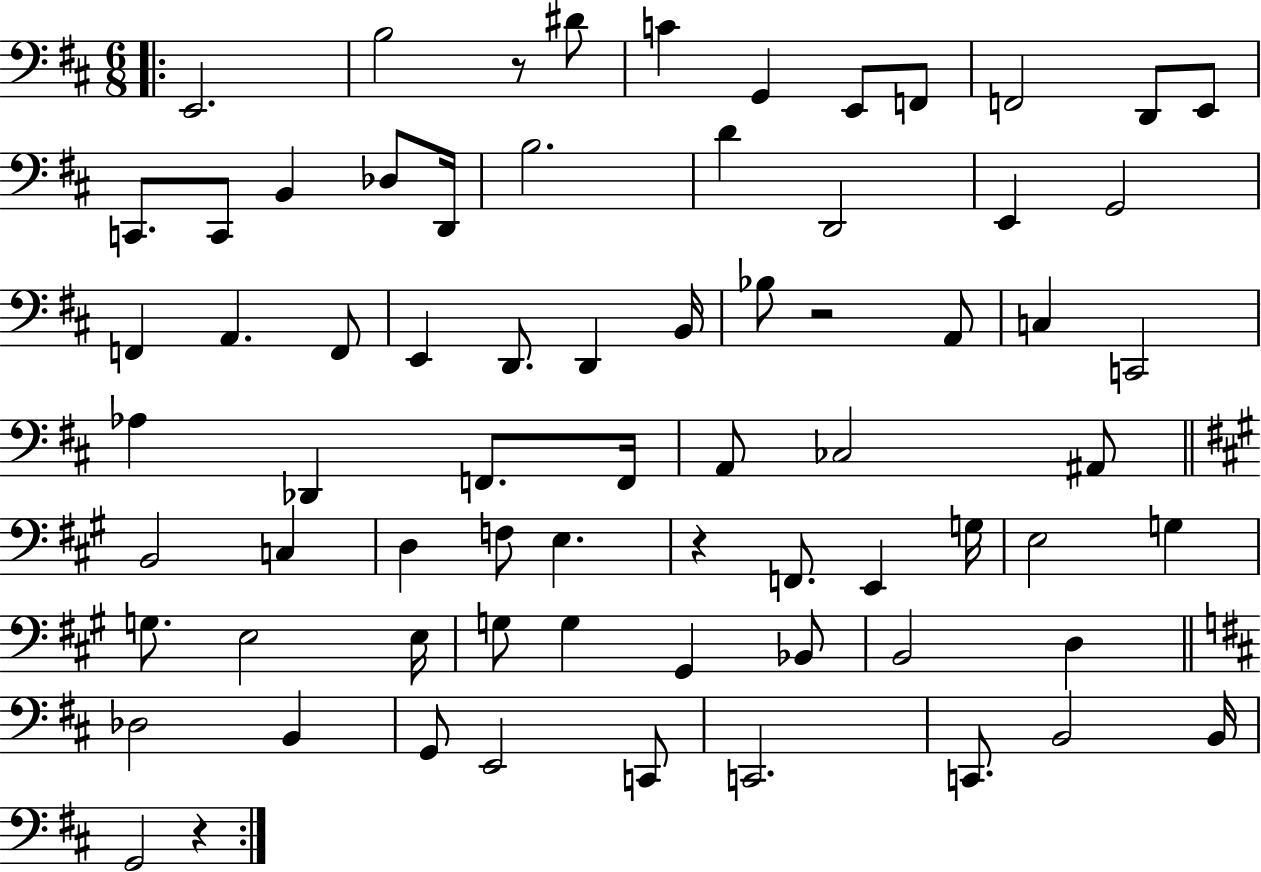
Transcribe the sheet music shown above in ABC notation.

X:1
T:
M:6/8
L:1/8
K:D clef=bass
|: E,,6 | B,4 z ^D | =C2 G,,2 E,, =F,, | =F,,4 D,, E,, |
=C,,3/2 =C,, B,,2 _D, =D,,/2 | B,6 | D2 D,,4 | E,,2 G,,4 |
=F,,2 A,,3 =F,, | E,,2 D,,3/2 D,,2 B,,/2 | _B, z4 A,, | =C,2 =C,,4 |
_A,2 _D,,2 =F,,3/2 =F,,/2 | A,, _C,4 ^A,, ||
K:A clef=bass
B,,4 =C,2 | D,2 =F, E,3 | z2 =F,,3/2 E,,2 =G,/2 | E,4 =G,2 |
=G,3/2 E,4 E,/2 | =G, =G,2 ^G,,2 _B,, | B,,4 D,2 ||
K:D clef=bass
_D,4 B,,2 | G,, E,,4 =C,, | =C,,6 | =C,,3/2 B,,4 B,,/2 |
G,,4 z2 :|